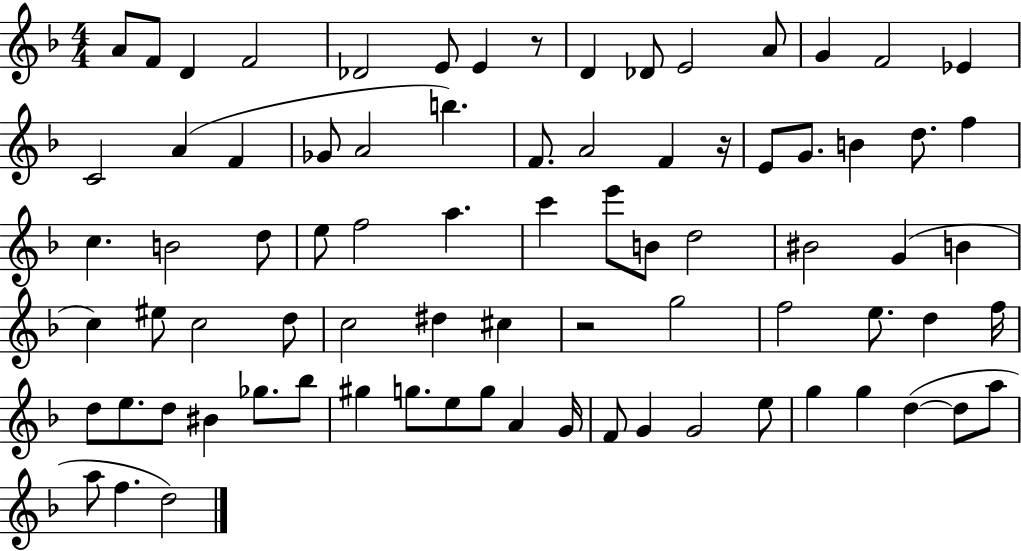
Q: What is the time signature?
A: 4/4